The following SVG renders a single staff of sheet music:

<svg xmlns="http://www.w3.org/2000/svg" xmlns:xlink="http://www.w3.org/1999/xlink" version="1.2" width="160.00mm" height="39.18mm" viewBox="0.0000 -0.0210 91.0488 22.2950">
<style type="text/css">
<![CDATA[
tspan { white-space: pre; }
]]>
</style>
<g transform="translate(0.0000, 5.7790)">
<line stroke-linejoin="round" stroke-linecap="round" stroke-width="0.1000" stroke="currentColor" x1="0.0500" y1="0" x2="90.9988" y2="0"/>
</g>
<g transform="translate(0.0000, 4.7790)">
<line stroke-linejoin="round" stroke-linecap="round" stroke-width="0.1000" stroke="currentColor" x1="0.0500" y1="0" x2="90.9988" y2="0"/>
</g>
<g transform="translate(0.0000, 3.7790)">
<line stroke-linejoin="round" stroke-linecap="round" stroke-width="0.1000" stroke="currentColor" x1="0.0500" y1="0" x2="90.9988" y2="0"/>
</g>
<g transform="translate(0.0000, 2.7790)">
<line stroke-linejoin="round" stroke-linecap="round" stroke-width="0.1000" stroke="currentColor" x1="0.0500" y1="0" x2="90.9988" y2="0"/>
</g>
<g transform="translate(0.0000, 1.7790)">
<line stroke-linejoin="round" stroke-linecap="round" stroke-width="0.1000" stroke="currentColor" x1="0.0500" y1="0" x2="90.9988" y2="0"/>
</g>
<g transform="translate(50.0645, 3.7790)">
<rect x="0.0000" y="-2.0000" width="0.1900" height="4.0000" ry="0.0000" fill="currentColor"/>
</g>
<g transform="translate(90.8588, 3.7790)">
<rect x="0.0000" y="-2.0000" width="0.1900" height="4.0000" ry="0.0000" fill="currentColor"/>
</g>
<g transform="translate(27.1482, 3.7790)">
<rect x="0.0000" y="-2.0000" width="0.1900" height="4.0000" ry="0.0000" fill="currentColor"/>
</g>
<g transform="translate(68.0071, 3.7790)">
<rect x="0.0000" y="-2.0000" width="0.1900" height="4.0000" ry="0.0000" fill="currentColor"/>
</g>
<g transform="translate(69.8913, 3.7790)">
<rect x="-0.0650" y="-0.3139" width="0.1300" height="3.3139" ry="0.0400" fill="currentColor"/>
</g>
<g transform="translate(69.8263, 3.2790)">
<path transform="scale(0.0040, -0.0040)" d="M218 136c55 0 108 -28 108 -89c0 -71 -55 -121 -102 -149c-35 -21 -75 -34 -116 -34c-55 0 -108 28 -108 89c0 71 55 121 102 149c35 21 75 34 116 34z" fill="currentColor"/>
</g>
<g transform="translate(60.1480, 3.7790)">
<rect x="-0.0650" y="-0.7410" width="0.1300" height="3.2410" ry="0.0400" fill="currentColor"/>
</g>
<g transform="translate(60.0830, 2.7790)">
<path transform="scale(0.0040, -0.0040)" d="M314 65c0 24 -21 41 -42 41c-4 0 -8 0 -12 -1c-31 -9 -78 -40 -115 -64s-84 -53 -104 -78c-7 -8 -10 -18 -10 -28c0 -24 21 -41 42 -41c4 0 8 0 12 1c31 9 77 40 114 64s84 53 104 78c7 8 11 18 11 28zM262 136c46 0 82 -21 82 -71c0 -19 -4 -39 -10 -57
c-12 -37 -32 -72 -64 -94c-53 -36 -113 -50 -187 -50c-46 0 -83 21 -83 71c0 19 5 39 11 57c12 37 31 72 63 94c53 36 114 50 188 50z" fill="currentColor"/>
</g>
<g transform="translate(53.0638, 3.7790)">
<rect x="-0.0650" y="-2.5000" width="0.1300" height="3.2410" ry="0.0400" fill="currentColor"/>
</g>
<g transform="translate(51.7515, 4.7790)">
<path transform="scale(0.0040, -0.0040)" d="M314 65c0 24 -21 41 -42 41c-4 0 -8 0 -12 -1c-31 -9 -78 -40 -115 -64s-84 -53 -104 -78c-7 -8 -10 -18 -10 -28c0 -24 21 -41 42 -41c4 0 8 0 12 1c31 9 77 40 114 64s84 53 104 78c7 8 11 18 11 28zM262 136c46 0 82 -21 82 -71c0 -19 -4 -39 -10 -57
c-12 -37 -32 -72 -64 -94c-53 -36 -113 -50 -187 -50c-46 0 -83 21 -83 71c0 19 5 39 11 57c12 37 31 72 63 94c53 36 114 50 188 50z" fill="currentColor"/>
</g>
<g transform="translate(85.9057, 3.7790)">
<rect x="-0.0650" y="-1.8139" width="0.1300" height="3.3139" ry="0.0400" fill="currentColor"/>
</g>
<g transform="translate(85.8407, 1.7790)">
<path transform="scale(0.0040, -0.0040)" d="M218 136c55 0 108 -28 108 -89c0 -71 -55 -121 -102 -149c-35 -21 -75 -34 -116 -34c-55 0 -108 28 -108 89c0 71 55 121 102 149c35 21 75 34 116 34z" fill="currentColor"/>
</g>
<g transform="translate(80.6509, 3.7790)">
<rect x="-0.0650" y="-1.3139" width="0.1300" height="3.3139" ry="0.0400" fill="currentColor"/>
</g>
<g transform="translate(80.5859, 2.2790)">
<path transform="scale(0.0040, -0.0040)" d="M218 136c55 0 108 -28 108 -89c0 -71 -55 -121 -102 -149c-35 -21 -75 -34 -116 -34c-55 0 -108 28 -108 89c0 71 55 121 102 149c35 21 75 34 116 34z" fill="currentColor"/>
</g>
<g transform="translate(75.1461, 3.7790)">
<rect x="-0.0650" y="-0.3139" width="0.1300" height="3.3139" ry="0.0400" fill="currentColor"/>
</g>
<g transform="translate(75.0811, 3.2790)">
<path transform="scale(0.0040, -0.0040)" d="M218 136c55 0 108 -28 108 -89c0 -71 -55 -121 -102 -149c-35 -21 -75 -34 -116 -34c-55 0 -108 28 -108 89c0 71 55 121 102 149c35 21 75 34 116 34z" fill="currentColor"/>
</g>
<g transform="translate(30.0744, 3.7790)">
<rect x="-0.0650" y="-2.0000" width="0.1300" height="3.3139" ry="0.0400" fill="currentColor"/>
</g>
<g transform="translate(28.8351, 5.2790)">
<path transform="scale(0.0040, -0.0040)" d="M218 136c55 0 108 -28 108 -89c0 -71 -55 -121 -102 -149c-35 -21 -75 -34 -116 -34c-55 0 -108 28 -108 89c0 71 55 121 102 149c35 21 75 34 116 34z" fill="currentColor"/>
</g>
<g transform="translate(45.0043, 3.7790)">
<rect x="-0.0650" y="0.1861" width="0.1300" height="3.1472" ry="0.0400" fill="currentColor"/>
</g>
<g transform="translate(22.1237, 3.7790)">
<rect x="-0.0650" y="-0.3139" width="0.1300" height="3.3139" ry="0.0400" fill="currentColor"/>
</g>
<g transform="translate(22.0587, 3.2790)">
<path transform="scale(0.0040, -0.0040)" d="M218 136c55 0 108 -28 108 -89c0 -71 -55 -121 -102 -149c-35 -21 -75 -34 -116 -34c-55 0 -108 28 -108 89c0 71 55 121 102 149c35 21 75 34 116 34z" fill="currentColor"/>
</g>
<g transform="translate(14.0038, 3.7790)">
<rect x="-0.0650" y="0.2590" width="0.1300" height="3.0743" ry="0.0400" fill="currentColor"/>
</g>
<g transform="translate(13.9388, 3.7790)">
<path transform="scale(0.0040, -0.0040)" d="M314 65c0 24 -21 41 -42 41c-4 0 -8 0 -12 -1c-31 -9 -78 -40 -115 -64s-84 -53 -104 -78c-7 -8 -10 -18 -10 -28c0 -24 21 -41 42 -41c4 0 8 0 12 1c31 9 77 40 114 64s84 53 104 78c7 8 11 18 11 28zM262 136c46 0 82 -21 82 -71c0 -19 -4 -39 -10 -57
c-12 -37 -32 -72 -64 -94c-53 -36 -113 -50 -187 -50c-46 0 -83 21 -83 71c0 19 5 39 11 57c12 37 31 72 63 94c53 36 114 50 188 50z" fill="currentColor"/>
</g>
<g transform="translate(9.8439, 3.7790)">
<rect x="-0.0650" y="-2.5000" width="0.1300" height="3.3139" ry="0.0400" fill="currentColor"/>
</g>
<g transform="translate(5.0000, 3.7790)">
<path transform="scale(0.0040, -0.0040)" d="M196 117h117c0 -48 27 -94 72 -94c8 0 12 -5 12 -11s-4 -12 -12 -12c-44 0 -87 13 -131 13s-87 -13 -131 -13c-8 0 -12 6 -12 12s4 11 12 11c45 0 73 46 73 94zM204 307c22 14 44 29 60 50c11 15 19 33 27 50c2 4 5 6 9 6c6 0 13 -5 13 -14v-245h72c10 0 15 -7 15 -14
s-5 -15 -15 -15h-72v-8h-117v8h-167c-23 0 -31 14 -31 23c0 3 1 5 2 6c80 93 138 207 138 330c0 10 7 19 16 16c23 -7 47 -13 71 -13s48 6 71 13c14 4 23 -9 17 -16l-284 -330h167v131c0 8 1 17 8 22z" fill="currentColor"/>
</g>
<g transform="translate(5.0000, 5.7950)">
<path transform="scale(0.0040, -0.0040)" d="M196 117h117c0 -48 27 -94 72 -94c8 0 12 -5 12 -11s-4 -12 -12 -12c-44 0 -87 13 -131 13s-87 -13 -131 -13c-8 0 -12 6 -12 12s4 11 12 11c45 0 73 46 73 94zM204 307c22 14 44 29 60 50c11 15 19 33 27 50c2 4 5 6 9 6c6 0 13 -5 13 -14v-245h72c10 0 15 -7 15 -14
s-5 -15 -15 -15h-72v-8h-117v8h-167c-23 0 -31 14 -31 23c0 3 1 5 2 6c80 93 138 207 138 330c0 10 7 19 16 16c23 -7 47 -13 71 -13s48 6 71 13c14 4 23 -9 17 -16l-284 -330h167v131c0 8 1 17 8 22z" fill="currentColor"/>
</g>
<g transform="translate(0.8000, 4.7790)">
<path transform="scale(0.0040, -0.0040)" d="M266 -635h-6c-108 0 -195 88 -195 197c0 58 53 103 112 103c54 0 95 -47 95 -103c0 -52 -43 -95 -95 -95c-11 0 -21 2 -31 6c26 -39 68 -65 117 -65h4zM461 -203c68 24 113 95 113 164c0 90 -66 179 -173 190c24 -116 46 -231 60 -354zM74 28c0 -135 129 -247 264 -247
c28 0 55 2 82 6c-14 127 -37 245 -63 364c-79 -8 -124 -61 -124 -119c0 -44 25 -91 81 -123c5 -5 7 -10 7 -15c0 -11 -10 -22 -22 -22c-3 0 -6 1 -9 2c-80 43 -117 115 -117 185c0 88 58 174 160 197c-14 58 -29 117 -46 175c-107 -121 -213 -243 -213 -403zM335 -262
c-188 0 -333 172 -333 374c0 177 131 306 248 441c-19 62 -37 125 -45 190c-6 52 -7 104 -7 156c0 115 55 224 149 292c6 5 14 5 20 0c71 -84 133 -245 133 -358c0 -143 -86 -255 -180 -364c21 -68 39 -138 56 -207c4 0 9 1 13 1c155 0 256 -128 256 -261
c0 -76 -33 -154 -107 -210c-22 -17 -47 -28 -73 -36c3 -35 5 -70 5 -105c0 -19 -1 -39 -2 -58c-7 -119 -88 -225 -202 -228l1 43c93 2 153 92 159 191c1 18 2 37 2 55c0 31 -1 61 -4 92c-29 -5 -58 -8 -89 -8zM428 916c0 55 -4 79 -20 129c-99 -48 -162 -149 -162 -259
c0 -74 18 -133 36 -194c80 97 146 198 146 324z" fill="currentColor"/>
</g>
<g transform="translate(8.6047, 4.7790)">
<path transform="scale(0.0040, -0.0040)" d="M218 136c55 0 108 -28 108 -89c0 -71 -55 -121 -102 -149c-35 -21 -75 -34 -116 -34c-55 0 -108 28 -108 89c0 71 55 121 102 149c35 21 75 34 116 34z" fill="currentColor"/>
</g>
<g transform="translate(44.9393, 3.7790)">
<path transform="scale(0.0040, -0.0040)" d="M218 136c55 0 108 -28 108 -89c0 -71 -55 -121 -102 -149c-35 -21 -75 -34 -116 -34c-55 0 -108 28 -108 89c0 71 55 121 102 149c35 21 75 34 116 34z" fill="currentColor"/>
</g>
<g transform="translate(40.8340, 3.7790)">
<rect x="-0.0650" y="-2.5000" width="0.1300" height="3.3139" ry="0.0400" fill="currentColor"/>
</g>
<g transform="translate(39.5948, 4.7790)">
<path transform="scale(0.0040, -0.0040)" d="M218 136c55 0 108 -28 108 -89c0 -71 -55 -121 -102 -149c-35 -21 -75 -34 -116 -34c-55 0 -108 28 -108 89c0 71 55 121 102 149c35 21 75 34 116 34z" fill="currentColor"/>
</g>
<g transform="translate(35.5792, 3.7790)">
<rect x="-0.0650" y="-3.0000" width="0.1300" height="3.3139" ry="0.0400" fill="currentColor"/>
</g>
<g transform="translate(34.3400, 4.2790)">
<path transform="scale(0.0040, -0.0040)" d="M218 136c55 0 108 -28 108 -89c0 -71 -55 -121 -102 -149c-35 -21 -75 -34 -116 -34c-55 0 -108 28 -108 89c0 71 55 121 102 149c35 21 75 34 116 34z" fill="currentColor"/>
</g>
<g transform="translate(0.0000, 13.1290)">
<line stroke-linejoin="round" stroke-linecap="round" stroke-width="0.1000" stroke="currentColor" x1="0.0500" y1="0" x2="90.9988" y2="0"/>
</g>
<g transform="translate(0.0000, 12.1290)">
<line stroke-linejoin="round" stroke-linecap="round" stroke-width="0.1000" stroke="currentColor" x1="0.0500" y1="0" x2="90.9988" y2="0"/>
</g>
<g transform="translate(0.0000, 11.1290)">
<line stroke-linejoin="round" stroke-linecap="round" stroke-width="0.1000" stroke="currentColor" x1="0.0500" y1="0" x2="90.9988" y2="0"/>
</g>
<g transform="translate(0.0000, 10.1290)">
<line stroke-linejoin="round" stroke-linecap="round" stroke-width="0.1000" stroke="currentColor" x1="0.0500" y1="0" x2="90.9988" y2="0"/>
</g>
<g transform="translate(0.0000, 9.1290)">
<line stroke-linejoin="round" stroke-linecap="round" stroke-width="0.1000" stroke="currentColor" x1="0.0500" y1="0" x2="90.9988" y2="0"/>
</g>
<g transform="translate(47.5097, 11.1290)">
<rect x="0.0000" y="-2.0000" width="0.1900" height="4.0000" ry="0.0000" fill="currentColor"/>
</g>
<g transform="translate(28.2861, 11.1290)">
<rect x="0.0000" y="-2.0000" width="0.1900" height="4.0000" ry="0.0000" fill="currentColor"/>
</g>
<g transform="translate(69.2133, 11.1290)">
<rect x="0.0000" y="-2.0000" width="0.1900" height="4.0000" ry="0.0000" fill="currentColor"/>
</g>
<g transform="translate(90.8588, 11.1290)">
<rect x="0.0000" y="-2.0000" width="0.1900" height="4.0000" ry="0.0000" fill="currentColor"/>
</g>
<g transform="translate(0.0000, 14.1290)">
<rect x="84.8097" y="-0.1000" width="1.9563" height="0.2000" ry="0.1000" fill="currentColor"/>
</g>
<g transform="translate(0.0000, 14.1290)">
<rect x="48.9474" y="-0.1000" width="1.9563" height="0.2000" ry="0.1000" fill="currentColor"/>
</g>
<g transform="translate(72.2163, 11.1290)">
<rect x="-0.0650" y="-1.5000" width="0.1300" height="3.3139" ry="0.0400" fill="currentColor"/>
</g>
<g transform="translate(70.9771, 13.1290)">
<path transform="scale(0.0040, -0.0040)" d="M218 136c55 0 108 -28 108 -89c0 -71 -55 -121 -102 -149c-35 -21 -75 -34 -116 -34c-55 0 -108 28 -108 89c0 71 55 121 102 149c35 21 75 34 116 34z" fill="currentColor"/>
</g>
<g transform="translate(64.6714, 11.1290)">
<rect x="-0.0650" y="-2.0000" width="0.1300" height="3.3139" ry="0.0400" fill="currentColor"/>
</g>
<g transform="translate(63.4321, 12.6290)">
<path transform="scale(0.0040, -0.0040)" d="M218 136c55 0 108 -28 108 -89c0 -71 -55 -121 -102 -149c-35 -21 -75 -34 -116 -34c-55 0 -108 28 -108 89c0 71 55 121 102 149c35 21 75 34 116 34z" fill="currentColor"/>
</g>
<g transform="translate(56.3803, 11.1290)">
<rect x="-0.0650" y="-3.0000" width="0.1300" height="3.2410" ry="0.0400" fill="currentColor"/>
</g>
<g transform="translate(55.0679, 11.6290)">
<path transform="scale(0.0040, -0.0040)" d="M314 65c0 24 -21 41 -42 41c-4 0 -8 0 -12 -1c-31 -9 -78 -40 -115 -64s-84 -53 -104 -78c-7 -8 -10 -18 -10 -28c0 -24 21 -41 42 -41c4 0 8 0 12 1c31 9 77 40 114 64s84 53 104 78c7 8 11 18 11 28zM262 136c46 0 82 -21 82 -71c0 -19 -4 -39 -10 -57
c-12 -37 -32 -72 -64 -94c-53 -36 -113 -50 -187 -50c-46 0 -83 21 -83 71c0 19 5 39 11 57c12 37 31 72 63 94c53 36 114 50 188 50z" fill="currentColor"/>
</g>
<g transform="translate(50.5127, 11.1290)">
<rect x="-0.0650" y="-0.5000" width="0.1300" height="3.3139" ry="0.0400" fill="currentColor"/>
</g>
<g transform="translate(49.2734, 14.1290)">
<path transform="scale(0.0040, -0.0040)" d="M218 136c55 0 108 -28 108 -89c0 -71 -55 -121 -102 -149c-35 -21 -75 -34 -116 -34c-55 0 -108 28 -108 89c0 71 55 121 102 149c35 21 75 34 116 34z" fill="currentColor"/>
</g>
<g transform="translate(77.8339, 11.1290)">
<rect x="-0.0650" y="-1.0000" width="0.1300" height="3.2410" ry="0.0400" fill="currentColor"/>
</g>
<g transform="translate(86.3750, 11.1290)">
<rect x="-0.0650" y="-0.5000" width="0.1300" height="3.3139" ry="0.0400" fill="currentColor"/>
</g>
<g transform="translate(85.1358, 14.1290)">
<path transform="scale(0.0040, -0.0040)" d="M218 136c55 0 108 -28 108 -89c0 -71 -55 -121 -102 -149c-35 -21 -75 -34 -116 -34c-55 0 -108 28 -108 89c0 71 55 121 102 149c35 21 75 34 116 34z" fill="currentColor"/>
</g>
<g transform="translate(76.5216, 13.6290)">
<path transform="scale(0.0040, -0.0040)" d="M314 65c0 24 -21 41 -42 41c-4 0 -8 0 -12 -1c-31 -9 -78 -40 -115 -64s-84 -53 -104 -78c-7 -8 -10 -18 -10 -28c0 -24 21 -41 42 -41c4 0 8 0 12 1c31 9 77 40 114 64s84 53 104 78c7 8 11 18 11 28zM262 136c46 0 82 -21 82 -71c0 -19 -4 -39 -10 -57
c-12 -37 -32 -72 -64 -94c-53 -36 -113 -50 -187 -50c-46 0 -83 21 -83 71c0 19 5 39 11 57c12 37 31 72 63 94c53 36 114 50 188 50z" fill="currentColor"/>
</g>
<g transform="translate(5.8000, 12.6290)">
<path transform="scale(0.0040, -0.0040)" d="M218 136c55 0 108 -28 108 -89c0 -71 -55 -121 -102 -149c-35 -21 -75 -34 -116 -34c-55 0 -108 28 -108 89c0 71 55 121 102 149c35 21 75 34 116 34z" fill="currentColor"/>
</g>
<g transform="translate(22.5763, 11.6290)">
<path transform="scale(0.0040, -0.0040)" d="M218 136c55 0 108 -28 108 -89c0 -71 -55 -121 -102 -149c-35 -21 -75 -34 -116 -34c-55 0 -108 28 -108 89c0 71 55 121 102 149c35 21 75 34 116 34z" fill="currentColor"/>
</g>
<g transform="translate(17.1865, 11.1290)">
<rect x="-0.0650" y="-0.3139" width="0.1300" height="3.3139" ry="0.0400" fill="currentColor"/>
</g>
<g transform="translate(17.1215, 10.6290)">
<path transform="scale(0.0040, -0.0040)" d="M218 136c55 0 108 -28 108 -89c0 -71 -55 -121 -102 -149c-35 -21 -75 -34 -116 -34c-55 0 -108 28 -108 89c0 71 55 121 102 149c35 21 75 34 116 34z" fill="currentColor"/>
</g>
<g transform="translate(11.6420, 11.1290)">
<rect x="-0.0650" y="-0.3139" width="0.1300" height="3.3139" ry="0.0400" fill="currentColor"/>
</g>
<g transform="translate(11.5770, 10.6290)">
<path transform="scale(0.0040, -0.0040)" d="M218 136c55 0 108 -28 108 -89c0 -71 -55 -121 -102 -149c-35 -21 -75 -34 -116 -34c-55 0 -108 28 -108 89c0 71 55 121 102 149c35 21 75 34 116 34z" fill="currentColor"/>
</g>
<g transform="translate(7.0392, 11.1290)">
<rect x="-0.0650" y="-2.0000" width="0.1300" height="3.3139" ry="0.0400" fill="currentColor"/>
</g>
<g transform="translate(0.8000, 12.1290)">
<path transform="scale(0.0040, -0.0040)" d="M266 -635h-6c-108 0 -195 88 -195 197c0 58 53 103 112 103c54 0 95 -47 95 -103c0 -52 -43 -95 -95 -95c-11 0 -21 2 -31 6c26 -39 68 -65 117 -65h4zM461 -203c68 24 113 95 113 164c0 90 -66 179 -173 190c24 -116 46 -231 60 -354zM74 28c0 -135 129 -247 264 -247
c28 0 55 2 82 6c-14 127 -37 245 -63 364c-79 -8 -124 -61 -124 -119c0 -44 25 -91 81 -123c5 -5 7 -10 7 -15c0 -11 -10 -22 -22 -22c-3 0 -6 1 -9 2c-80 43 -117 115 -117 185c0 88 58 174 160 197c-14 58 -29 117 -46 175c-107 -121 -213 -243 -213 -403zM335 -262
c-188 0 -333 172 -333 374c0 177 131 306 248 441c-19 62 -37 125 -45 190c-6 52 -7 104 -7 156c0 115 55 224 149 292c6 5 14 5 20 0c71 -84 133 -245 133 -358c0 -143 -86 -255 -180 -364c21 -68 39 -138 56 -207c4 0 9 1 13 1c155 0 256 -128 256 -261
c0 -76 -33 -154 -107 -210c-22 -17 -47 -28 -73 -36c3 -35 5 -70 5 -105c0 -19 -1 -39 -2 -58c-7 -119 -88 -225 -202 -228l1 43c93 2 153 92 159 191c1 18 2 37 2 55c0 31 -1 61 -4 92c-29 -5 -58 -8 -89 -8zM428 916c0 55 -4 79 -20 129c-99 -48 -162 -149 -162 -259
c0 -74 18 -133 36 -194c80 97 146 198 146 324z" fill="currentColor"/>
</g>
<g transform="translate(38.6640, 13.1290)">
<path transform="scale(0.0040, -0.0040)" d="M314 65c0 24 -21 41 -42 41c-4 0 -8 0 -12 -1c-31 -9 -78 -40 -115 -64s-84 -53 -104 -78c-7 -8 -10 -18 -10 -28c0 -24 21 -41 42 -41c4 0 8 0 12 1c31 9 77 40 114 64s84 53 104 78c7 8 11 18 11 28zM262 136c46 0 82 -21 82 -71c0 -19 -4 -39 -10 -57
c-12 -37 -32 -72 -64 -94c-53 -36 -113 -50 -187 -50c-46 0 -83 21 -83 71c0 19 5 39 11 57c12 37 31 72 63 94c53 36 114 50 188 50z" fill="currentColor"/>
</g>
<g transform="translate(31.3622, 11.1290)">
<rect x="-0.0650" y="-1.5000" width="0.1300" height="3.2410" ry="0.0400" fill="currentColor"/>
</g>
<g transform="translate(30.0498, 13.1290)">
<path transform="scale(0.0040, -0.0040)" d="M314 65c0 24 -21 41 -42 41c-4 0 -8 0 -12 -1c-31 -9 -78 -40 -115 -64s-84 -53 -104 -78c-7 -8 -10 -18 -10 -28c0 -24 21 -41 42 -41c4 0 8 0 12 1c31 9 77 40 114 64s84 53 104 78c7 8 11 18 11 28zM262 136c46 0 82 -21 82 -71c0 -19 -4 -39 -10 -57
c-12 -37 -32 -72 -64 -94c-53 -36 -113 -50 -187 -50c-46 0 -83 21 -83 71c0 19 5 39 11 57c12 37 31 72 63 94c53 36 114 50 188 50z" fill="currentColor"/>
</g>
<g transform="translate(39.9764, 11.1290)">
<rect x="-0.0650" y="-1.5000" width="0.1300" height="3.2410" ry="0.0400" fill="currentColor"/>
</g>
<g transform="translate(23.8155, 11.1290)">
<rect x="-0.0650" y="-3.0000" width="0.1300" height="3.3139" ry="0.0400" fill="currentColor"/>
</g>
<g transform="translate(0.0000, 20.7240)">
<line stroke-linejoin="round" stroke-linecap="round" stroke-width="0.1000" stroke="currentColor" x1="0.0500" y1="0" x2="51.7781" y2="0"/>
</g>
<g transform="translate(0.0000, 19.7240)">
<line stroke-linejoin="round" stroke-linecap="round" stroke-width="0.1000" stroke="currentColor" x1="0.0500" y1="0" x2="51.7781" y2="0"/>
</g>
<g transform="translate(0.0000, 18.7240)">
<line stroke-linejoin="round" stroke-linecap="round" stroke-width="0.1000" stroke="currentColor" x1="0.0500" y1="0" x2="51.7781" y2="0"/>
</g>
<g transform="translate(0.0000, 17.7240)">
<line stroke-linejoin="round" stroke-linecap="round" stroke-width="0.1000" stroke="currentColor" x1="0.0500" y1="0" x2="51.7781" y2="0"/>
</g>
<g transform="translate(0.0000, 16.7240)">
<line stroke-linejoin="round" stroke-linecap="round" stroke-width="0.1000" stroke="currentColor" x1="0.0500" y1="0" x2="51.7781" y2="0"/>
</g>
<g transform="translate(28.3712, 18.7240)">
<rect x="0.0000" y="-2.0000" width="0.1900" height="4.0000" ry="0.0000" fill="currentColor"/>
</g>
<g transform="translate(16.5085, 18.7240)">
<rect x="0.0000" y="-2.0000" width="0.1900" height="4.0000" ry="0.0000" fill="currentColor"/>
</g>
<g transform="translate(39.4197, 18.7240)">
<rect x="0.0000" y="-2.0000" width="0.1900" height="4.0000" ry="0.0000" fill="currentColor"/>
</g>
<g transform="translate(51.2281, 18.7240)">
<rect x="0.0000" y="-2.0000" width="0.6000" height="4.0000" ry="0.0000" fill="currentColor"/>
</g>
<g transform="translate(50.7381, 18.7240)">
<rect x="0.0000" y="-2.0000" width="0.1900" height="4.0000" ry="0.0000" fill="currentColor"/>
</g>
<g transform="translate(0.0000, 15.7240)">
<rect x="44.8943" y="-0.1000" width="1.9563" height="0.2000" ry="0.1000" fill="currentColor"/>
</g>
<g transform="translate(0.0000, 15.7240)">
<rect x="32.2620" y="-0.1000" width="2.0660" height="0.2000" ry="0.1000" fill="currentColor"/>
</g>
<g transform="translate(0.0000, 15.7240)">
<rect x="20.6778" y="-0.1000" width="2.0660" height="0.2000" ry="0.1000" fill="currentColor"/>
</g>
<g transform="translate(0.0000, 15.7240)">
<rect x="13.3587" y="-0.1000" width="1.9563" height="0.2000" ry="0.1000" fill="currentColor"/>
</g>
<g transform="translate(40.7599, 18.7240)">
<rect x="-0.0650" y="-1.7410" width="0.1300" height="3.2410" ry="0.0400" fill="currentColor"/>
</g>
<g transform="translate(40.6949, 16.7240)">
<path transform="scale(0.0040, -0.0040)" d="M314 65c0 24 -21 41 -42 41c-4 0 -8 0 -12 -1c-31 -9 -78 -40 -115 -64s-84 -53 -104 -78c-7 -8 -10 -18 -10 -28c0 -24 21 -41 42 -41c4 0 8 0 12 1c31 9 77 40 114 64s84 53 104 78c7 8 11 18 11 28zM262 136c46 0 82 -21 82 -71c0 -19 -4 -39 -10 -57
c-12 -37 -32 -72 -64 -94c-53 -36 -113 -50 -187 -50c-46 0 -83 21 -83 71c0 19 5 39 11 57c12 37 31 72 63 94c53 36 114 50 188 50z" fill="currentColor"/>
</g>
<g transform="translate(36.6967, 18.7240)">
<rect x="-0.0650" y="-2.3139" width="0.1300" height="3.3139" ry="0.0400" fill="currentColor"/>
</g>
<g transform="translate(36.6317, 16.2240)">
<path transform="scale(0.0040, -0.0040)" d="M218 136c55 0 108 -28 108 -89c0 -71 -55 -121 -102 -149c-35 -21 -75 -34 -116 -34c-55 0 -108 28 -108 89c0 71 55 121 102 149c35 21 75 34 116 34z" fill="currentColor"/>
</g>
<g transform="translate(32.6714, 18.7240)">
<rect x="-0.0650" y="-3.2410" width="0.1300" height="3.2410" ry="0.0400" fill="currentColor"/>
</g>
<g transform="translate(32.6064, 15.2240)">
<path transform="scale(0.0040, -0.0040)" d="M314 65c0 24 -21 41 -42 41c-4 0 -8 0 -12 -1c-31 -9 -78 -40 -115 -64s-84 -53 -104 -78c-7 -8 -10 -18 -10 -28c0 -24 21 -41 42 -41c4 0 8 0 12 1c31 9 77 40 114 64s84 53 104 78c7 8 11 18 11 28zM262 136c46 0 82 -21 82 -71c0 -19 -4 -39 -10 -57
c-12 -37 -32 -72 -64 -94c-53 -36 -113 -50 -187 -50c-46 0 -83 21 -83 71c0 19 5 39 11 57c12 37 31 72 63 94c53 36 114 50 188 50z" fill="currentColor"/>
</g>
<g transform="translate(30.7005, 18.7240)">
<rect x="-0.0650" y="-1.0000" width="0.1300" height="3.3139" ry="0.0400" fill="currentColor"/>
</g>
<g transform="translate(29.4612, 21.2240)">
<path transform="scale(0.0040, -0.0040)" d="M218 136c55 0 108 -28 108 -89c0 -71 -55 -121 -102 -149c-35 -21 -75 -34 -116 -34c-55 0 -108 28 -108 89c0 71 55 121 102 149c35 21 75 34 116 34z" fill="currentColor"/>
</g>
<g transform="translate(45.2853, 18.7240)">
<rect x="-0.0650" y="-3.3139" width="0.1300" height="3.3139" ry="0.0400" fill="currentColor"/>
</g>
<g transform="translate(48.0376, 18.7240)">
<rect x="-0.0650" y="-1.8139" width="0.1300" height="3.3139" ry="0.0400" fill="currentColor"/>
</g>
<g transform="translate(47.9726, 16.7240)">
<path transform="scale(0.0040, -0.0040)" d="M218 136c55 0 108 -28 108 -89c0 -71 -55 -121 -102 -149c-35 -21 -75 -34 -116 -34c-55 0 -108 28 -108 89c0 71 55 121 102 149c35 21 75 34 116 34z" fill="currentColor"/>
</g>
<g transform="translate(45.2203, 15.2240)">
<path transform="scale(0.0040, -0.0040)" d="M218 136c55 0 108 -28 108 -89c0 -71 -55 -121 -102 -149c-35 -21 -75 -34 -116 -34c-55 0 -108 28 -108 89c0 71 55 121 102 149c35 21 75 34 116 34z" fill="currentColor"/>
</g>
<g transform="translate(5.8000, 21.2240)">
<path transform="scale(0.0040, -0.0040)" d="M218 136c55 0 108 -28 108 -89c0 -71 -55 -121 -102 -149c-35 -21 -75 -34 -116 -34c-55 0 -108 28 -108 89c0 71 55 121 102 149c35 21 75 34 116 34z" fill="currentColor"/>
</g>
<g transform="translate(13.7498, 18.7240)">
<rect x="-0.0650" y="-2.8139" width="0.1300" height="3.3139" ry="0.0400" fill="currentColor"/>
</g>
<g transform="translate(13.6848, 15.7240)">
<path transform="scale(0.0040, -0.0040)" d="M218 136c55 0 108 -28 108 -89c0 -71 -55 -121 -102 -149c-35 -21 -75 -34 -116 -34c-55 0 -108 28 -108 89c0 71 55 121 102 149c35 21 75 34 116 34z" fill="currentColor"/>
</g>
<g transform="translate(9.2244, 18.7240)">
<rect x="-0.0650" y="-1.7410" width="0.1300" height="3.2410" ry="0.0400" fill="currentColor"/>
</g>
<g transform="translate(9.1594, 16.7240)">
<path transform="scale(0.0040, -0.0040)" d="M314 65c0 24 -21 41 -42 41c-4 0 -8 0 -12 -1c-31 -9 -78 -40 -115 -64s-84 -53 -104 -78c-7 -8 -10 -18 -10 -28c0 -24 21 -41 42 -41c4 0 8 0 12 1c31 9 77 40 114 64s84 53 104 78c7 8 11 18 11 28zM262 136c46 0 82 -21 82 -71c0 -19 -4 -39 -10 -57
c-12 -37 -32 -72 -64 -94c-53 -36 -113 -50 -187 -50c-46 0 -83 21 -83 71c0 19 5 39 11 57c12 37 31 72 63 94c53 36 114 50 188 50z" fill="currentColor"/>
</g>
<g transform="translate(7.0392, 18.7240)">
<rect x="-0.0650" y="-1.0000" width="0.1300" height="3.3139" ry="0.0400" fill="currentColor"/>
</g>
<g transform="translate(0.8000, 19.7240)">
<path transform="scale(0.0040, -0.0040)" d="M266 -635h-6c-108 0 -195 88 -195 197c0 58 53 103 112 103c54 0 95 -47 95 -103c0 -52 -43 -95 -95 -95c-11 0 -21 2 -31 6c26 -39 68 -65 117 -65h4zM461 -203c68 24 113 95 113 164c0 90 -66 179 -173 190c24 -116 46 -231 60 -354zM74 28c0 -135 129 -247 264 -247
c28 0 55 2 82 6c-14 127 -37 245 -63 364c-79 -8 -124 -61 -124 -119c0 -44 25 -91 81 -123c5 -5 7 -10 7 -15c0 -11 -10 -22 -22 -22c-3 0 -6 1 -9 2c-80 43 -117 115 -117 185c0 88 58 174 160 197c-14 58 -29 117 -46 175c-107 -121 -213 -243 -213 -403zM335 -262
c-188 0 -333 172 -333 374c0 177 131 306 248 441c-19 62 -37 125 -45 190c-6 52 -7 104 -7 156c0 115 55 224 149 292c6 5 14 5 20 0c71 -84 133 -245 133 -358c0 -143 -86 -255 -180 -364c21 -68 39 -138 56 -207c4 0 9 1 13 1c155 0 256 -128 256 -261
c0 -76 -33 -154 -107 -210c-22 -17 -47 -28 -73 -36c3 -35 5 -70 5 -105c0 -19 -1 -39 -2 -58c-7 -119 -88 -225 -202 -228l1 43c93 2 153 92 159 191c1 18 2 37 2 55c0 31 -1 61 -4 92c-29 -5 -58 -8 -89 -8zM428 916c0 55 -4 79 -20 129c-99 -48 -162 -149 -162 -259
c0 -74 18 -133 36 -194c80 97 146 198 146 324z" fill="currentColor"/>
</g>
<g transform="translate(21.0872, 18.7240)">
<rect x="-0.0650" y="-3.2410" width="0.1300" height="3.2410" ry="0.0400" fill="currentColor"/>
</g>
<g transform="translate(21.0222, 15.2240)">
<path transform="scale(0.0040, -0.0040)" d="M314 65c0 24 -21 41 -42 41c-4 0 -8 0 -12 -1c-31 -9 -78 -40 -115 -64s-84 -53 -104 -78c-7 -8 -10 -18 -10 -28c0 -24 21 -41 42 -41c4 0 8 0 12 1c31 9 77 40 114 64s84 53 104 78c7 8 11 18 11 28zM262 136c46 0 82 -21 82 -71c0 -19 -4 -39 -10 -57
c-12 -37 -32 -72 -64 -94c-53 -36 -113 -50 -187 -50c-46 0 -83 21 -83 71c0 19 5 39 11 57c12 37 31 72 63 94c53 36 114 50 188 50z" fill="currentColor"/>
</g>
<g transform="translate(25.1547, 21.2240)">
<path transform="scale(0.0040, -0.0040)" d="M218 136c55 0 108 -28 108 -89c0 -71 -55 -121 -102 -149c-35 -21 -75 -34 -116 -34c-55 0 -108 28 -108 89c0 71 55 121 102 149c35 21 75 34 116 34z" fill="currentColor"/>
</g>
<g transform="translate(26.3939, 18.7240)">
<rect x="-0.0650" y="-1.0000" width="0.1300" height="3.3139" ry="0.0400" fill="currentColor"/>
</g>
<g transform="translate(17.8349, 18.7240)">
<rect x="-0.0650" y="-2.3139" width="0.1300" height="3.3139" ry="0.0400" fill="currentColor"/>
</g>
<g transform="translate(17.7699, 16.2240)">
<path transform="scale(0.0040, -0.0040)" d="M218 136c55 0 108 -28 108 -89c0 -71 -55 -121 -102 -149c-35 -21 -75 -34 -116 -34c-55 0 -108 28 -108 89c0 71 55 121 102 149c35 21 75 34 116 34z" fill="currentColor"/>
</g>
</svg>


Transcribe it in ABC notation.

X:1
T:
M:4/4
L:1/8
K:C
G2 B4 c2 | F2 A2 G2 B2 | G4 d4 | c2 c2 e2 f2 |
F2 c2 c2 A2 | E4 E4 | C2 A4 F2 | E2 D4 C2 |
D2 f4 a2 | g2 b4 D2 | D2 b4 g2 | f4 b2 f2 |]